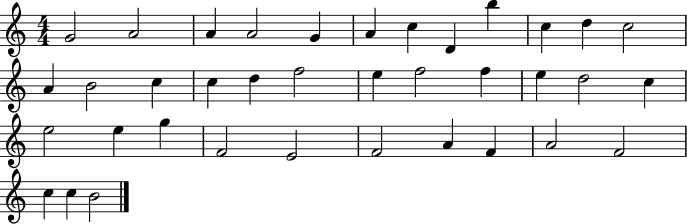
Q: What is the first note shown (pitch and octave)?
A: G4